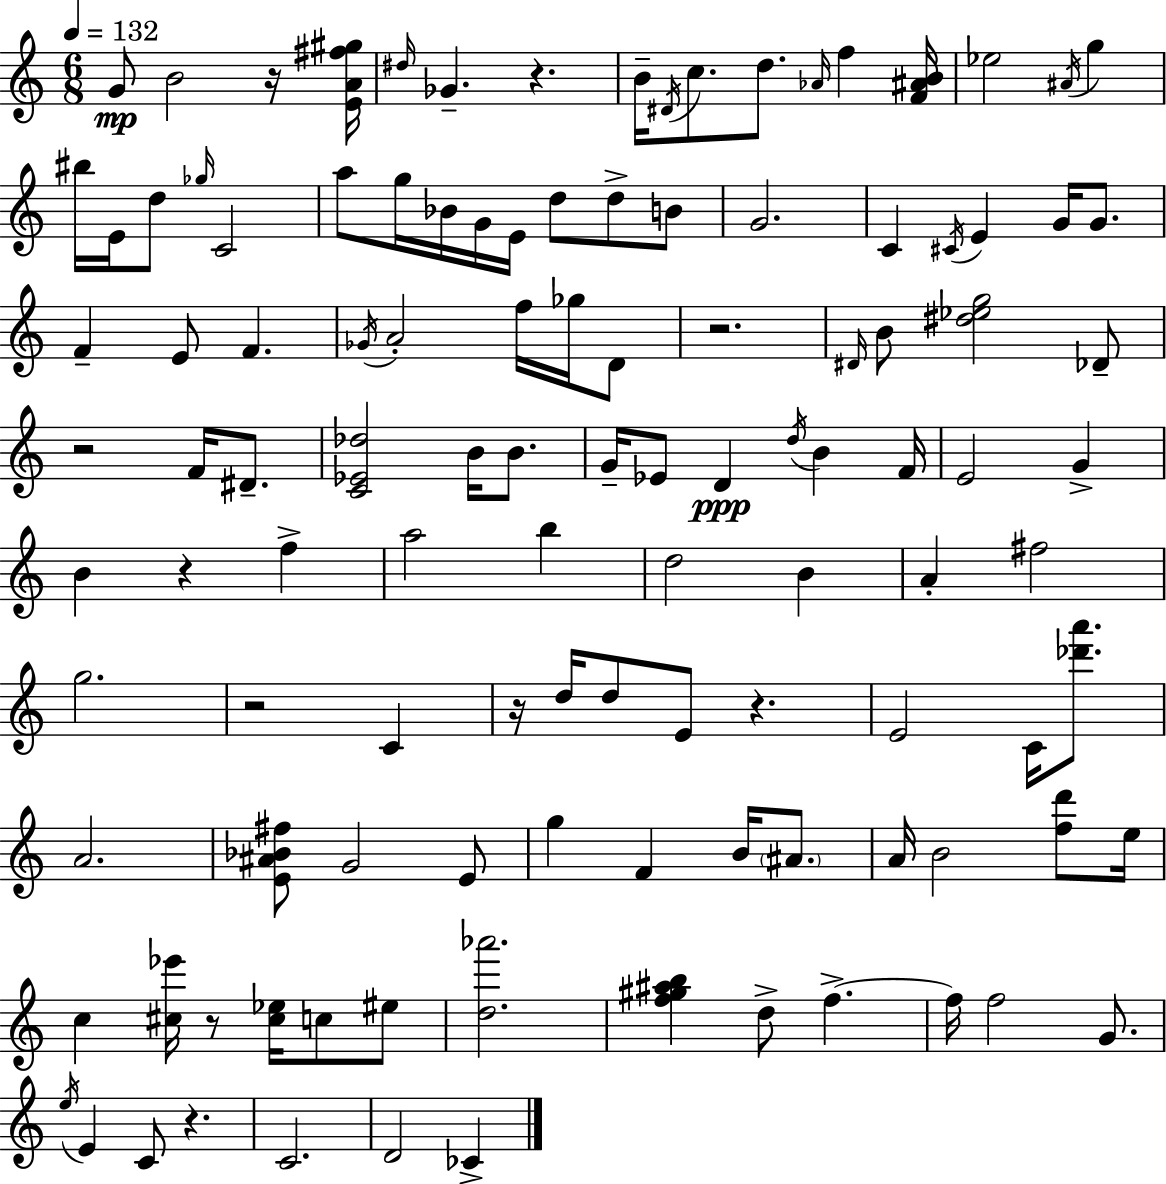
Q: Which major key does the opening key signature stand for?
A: C major